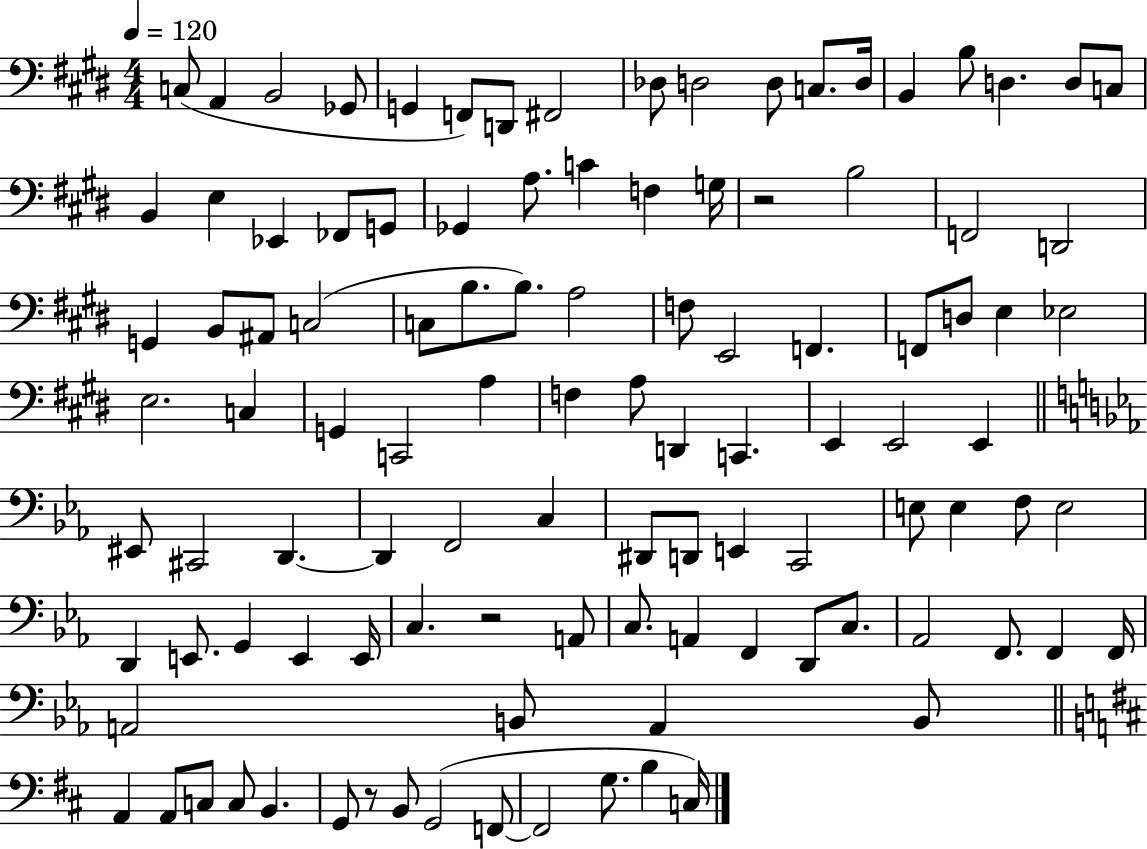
{
  \clef bass
  \numericTimeSignature
  \time 4/4
  \key e \major
  \tempo 4 = 120
  c8( a,4 b,2 ges,8 | g,4 f,8) d,8 fis,2 | des8 d2 d8 c8. d16 | b,4 b8 d4. d8 c8 | \break b,4 e4 ees,4 fes,8 g,8 | ges,4 a8. c'4 f4 g16 | r2 b2 | f,2 d,2 | \break g,4 b,8 ais,8 c2( | c8 b8. b8.) a2 | f8 e,2 f,4. | f,8 d8 e4 ees2 | \break e2. c4 | g,4 c,2 a4 | f4 a8 d,4 c,4. | e,4 e,2 e,4 | \break \bar "||" \break \key c \minor eis,8 cis,2 d,4.~ | d,4 f,2 c4 | dis,8 d,8 e,4 c,2 | e8 e4 f8 e2 | \break d,4 e,8. g,4 e,4 e,16 | c4. r2 a,8 | c8. a,4 f,4 d,8 c8. | aes,2 f,8. f,4 f,16 | \break a,2 b,8 a,4 b,8 | \bar "||" \break \key d \major a,4 a,8 c8 c8 b,4. | g,8 r8 b,8 g,2( f,8~ | f,2 g8. b4 c16) | \bar "|."
}